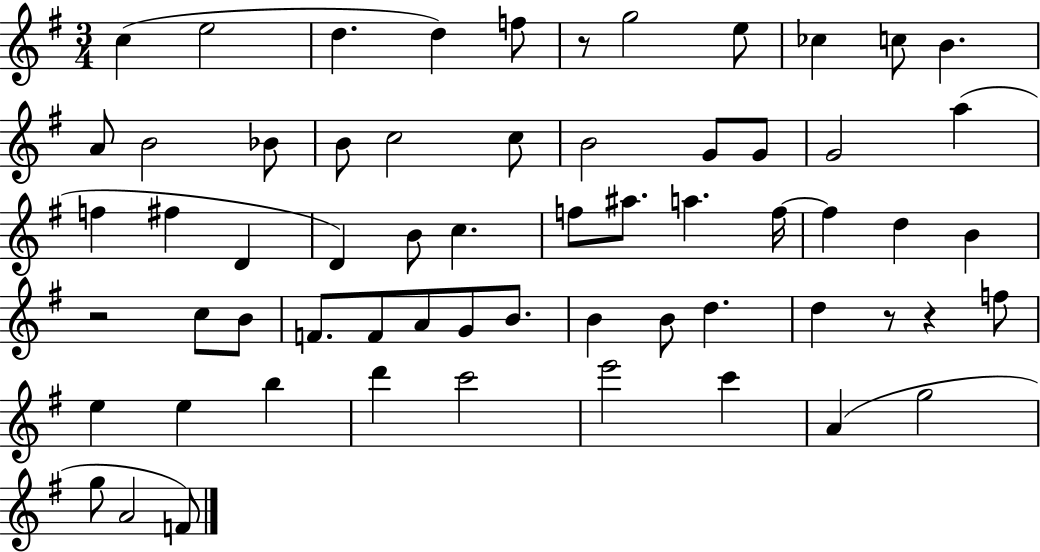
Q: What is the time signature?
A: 3/4